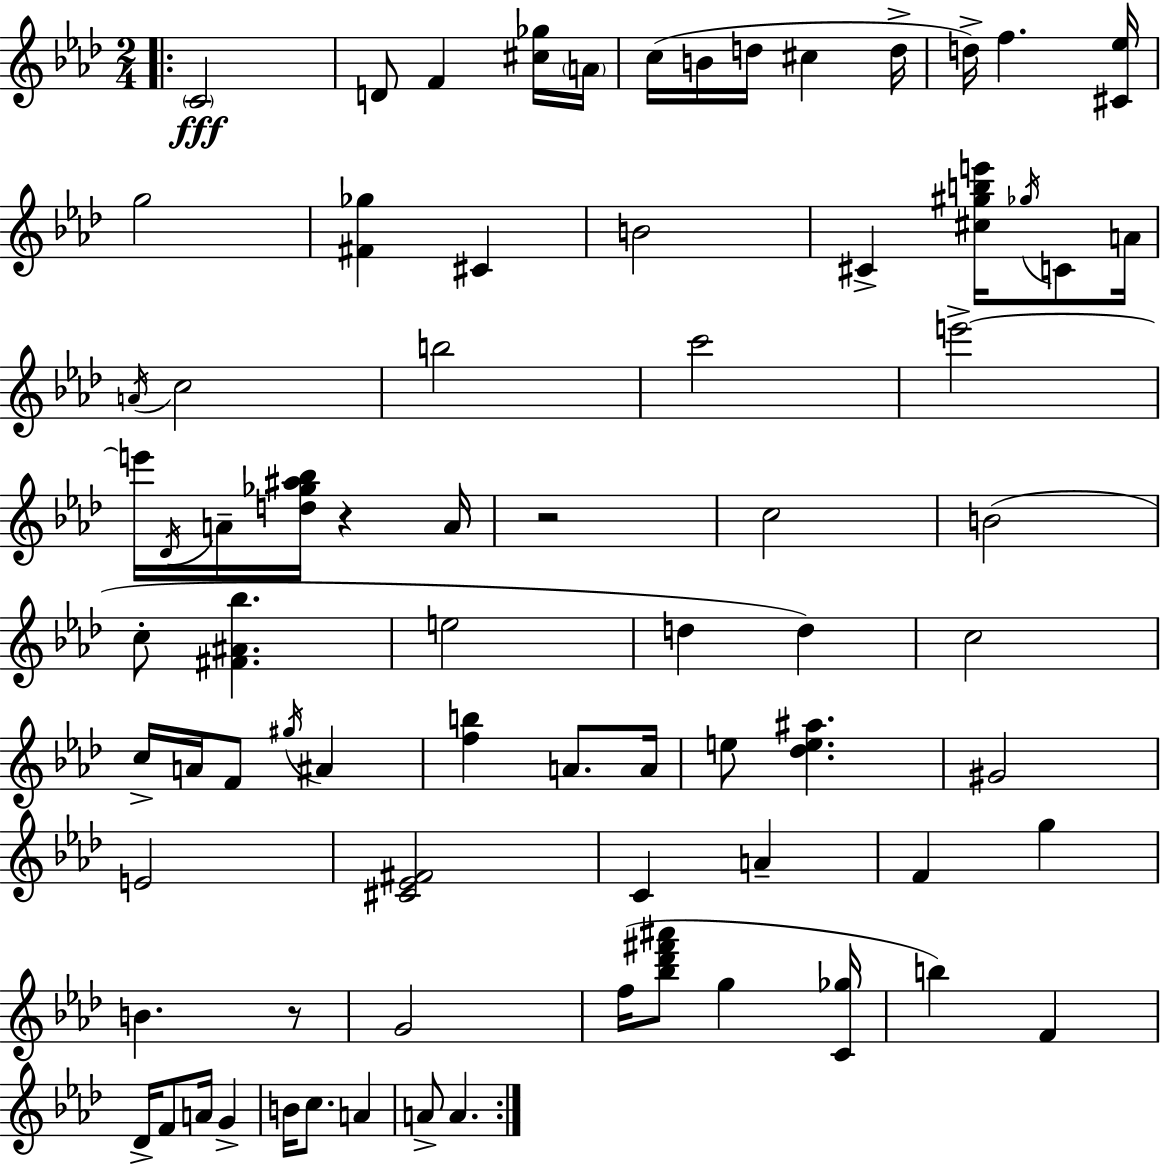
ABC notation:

X:1
T:
M:2/4
L:1/8
K:Ab
|: !fff!C4 | =D F2 [^c_g]/2 =A/2 | (c/2 =B/2 =d/2 ^c2 !accent!=d/2 | !accent!=d/2) f3 [^Ce]/2 |
g4 | [^F_g]2 ^C2 | =B4 | !accent!^C2 [^c^g=b=e']/2 {/_g/2} =C =A/2 |
{/=A/2} c4 | =b4 | c'4 | !accent!=e'4- |
=e'/2 {/D/2} !tenuto!=A/2 [=d_g^ab]/2 z2 =A/2 | z4 | c4 | (=B4 |
.c [^F^Ab]3 | =e4 | =d2 =d2) | c4 |
!accent!c/2 =A/2 F {/^g/2} ^A2 | [f=b]2 =A3/2 =A/2 | =e [d=e^a]3 | ^G4 |
=E4 | [^CE^F]4 | C2 !tenuto!=A2 | F2 g2 |
=B3 z | G4 | (f/2 [bd'^f'^a'] g2 [C_g]/2 | =b2) F2 |
!accent!D/2 F =A/2 !accent!G2 | =B/2 c3/2 =A2 | !accent!=A =A3 :|